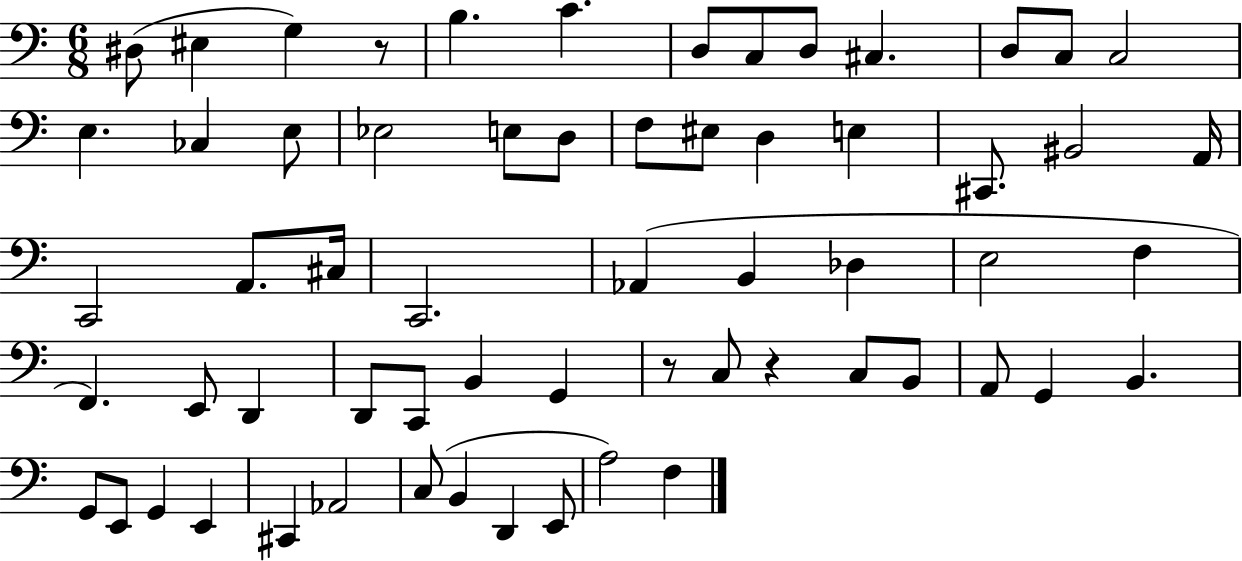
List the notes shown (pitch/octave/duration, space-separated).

D#3/e E#3/q G3/q R/e B3/q. C4/q. D3/e C3/e D3/e C#3/q. D3/e C3/e C3/h E3/q. Cb3/q E3/e Eb3/h E3/e D3/e F3/e E#3/e D3/q E3/q C#2/e. B#2/h A2/s C2/h A2/e. C#3/s C2/h. Ab2/q B2/q Db3/q E3/h F3/q F2/q. E2/e D2/q D2/e C2/e B2/q G2/q R/e C3/e R/q C3/e B2/e A2/e G2/q B2/q. G2/e E2/e G2/q E2/q C#2/q Ab2/h C3/e B2/q D2/q E2/e A3/h F3/q